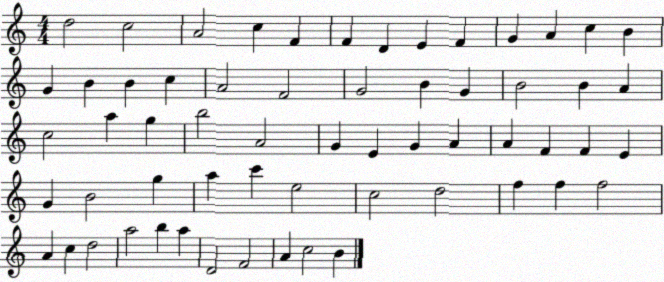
X:1
T:
M:4/4
L:1/8
K:C
d4 c4 | A4 c2 F2 | F2 D2 E2 F2 | G2 A2 c2 B2 |
G2 B2 B2 c2 | A4 F4 | G4 B2 G2 | B4 B2 A2 |
c4 a2 g2 | b4 A4 | G2 E2 G2 A2 | A2 F2 F2 E2 |
G2 B4 g2 | a2 c'2 e4 | c4 d4 | f2 f2 f4 |
A2 c2 d4 | a4 b2 a2 | D4 F4 | A2 c4 B2 |]